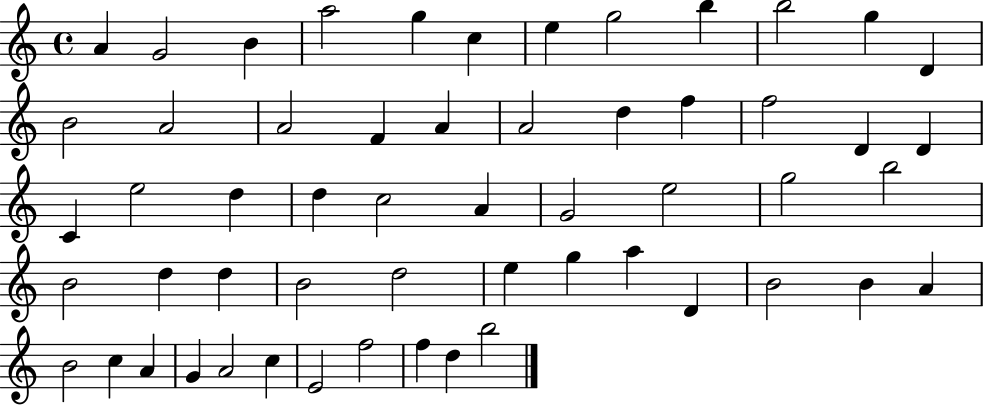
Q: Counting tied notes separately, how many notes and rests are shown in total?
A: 56